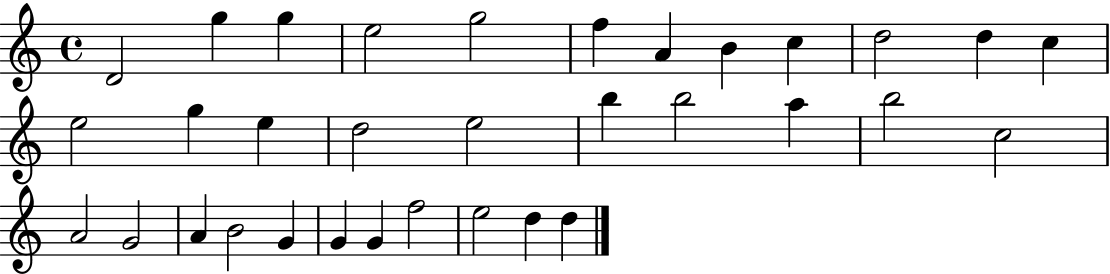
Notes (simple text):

D4/h G5/q G5/q E5/h G5/h F5/q A4/q B4/q C5/q D5/h D5/q C5/q E5/h G5/q E5/q D5/h E5/h B5/q B5/h A5/q B5/h C5/h A4/h G4/h A4/q B4/h G4/q G4/q G4/q F5/h E5/h D5/q D5/q